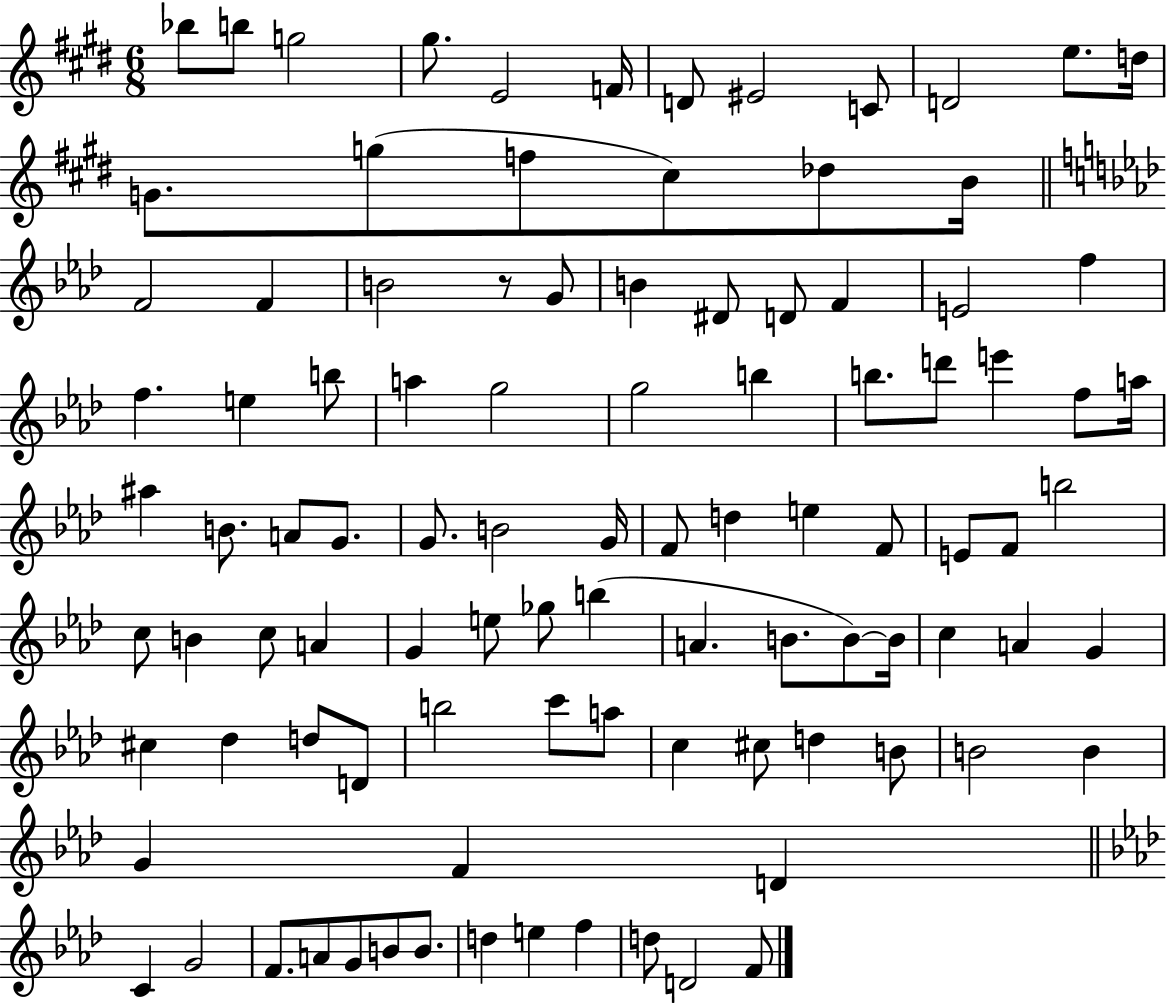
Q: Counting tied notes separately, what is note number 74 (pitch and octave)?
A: B5